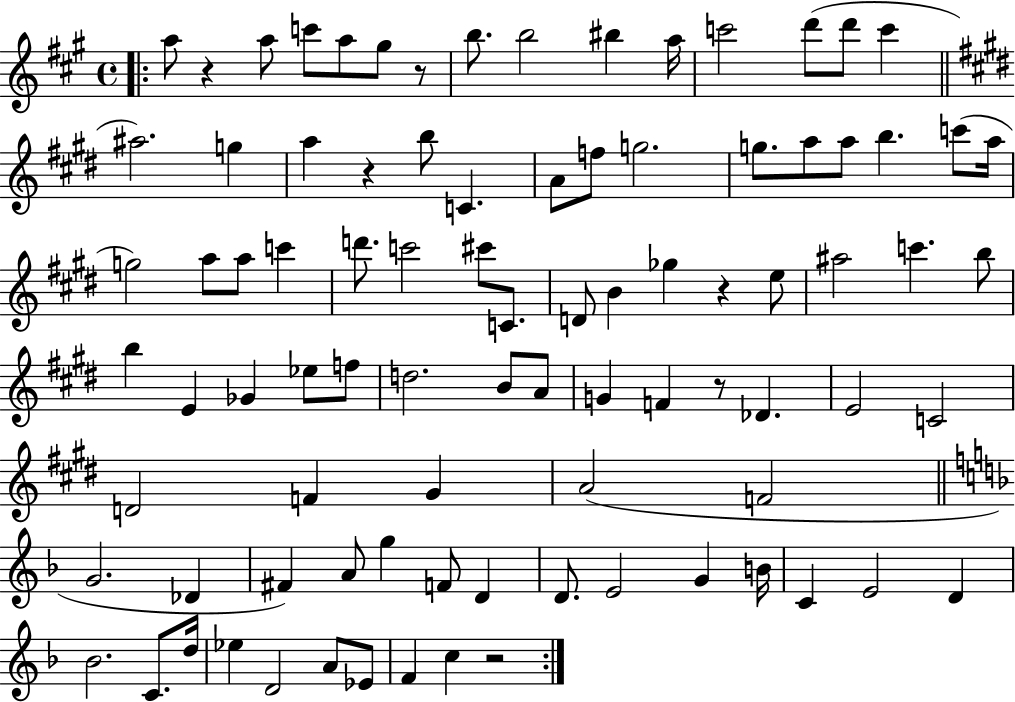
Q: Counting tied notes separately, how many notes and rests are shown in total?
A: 89